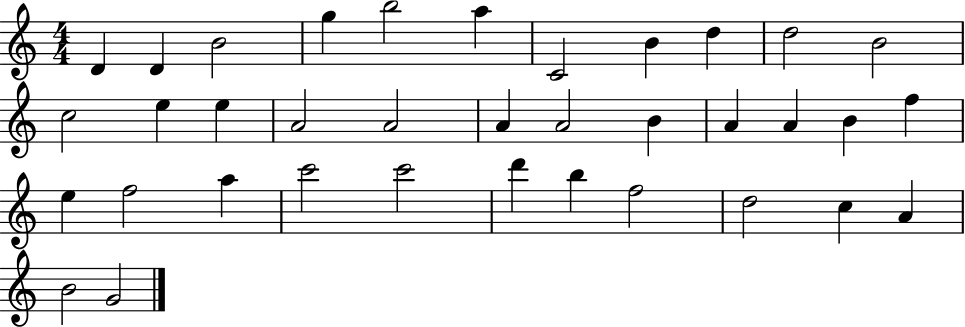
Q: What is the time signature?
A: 4/4